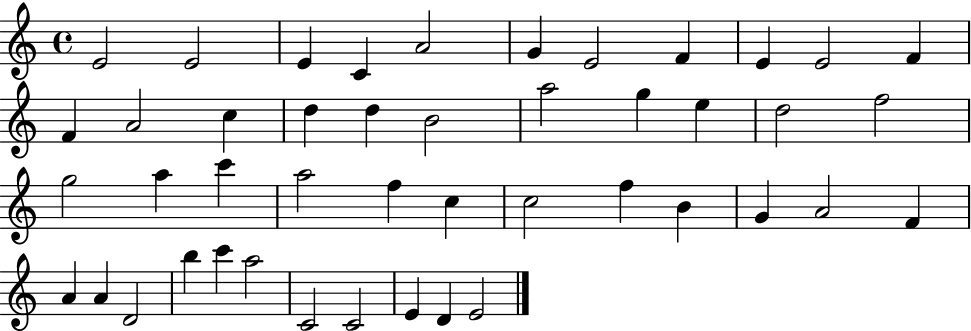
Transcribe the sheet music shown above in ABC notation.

X:1
T:
M:C
L:1/8
K:C
E4 E4 | E2 C2 A4 | G2 E4 F2 | E2 E4 F2 |
F2 A4 c2 | d2 d2 B4 | a4 g2 e2 | d4 f4 |
g4 a2 c'2 | a4 f2 c2 | c4 f2 B2 | G2 A4 F2 |
A2 A2 D4 | b2 c'2 a4 | C4 C4 | E2 D2 E4 |]